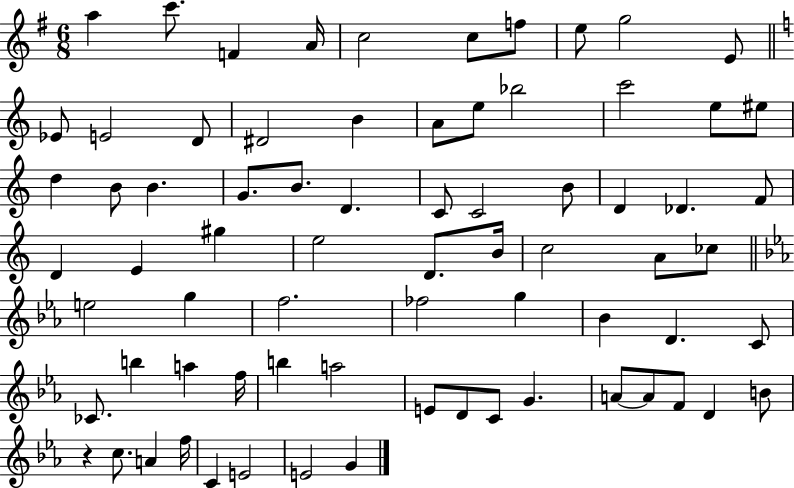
{
  \clef treble
  \numericTimeSignature
  \time 6/8
  \key g \major
  a''4 c'''8. f'4 a'16 | c''2 c''8 f''8 | e''8 g''2 e'8 | \bar "||" \break \key c \major ees'8 e'2 d'8 | dis'2 b'4 | a'8 e''8 bes''2 | c'''2 e''8 eis''8 | \break d''4 b'8 b'4. | g'8. b'8. d'4. | c'8 c'2 b'8 | d'4 des'4. f'8 | \break d'4 e'4 gis''4 | e''2 d'8. b'16 | c''2 a'8 ces''8 | \bar "||" \break \key ees \major e''2 g''4 | f''2. | fes''2 g''4 | bes'4 d'4. c'8 | \break ces'8. b''4 a''4 f''16 | b''4 a''2 | e'8 d'8 c'8 g'4. | a'8~ a'8 f'8 d'4 b'8 | \break r4 c''8. a'4 f''16 | c'4 e'2 | e'2 g'4 | \bar "|."
}